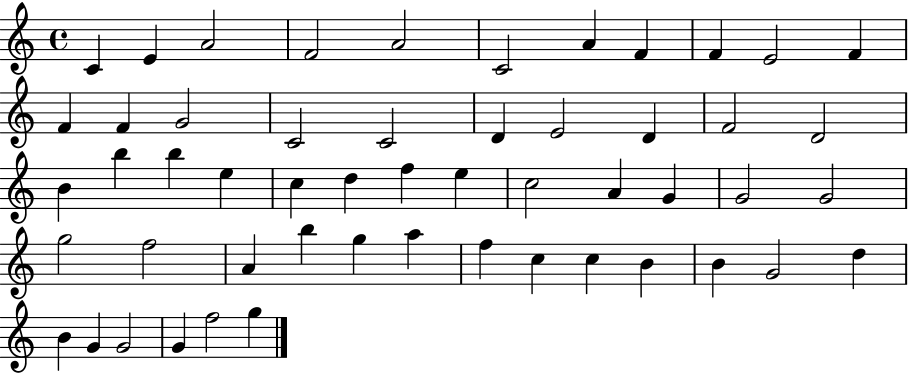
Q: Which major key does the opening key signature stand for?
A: C major